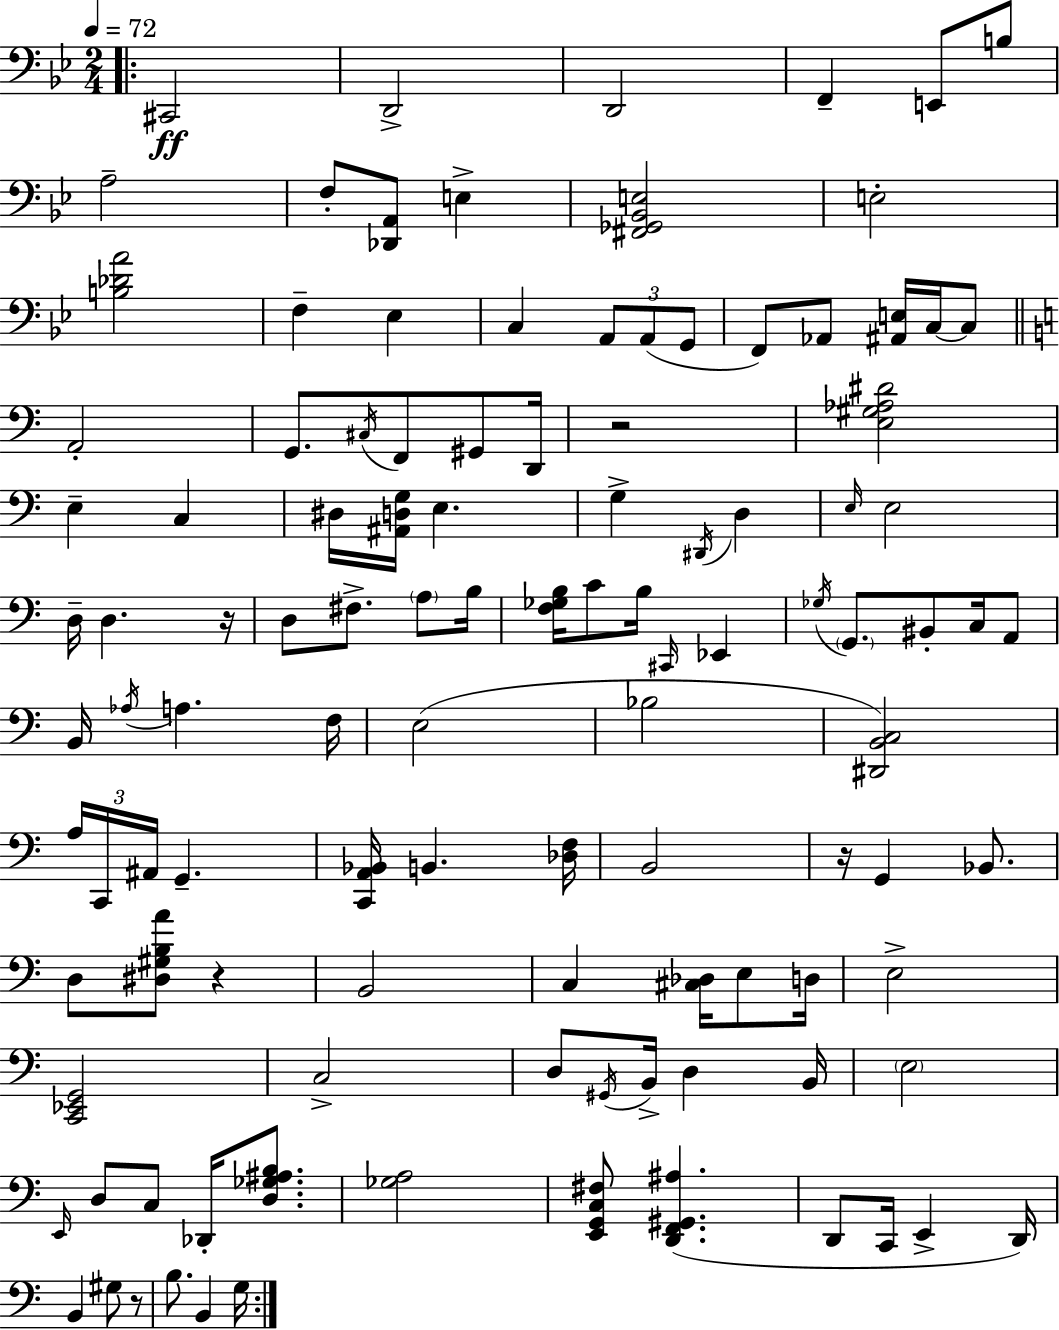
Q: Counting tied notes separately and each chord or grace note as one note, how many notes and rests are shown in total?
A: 112